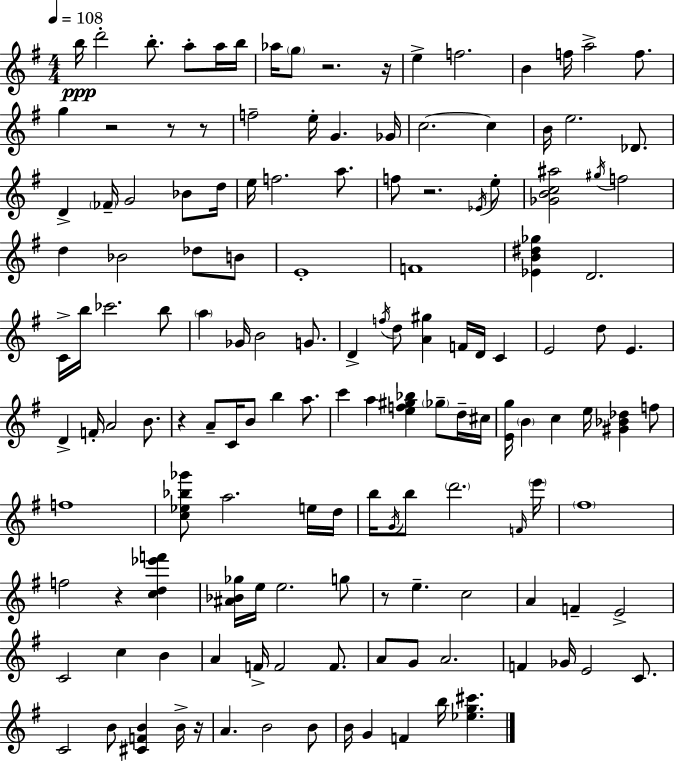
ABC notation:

X:1
T:
M:4/4
L:1/8
Q:1/4=108
K:G
!ppp!b/2 .d'4 .b3/2 .a a/2 b/2 | _a/2 g z6 z/2 | !accent!e2 =f6 | B2 =f/2 !accent!a4 =f3/2 |
g2 z4 z z | !tenuto!=f4 .e/2 G3 _G/2 | c6- c2 | B/2 e6 _D3/2 |
!accent!D2 !tenuto!_F/2 G4 _B d/2 | e/2 =f6 a3/2 | =f z6 {/_E/2} .=e | [_GBc^a]4 {/^g/2} =f4 |
d2 _B4 _d =B | .E8 | =F8 | [_EB^d_g]2 =D6 |
!accent!C/2 b/2 _c'6 b | a2 _G/2 B4 =G3/2 | !accent!D2 {/=f/2} d [A^g]2 =F/2 D/2 C2 | E4 d E3 |
!accent!D2 .=F/2 A4 B3/2 | z2 !tenuto!A C/2 B b2 a3/2 | c'2 a2 [e=f^g_b]2 !tenuto!_g !tenuto!d/2 ^c/2 | [Eg]/2 B2 c2 e/2 [^G_B_d]2 =f |
=f8 | [c_e_b_g'] a6 =e/2 d/2 | b/2 {/G/2} b d'6 {=F/2} e'/2 | f8 |
=f4 z2 [cd_e'=f']2 | [^A_B_g]/2 e/2 e6 =g | z !tenuto!e3 c4 | A2 !tenuto!=F2 !accent!E4 |
C4 c2 B2 | A2 !accent!=F/2 =F4 =F3/2 | A G A6 | =F2 _G/2 E4 C3/2 |
C4 B [^C=FB]2 !accent!B/2 z/2 | A3 B4 B | B/2 G2 =F2 b/2 [_eg^c']3 |]